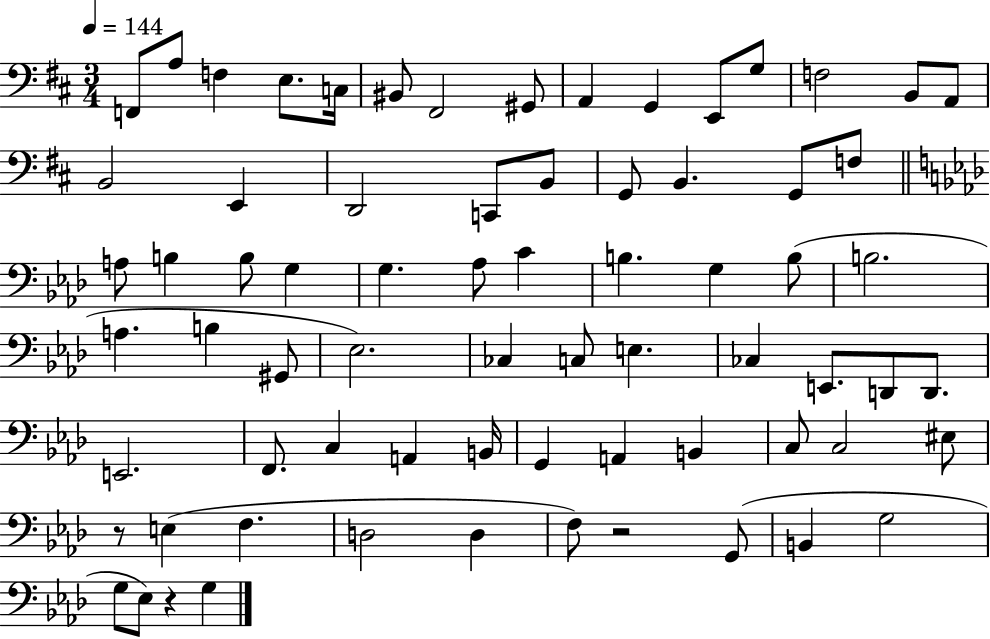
F2/e A3/e F3/q E3/e. C3/s B#2/e F#2/h G#2/e A2/q G2/q E2/e G3/e F3/h B2/e A2/e B2/h E2/q D2/h C2/e B2/e G2/e B2/q. G2/e F3/e A3/e B3/q B3/e G3/q G3/q. Ab3/e C4/q B3/q. G3/q B3/e B3/h. A3/q. B3/q G#2/e Eb3/h. Cb3/q C3/e E3/q. Cb3/q E2/e. D2/e D2/e. E2/h. F2/e. C3/q A2/q B2/s G2/q A2/q B2/q C3/e C3/h E#3/e R/e E3/q F3/q. D3/h D3/q F3/e R/h G2/e B2/q G3/h G3/e Eb3/e R/q G3/q